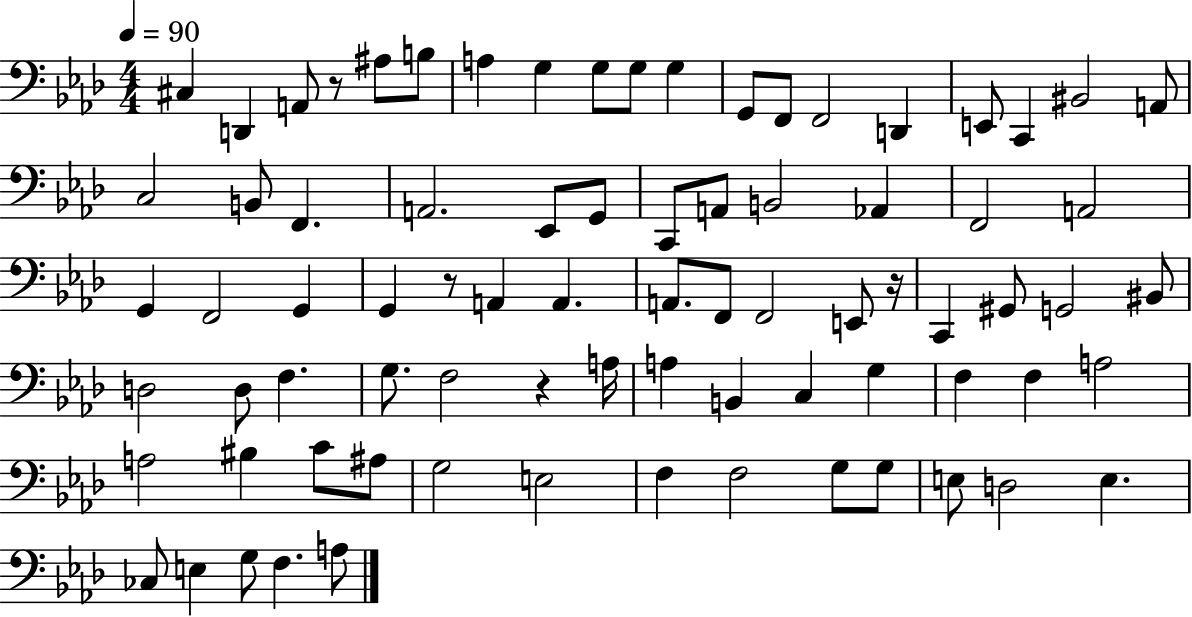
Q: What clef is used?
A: bass